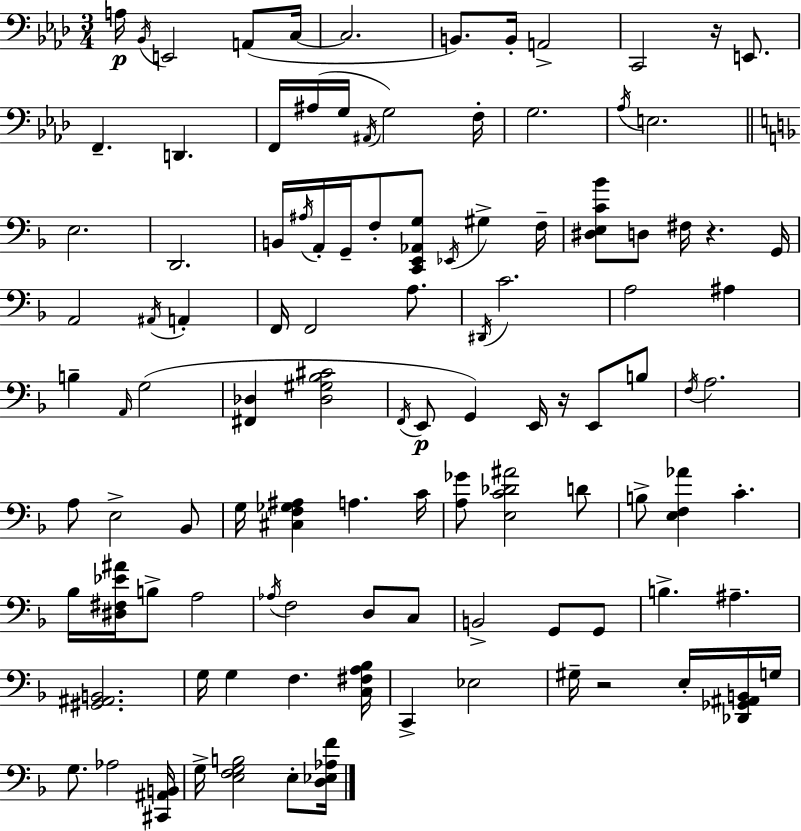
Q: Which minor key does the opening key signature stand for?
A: F minor